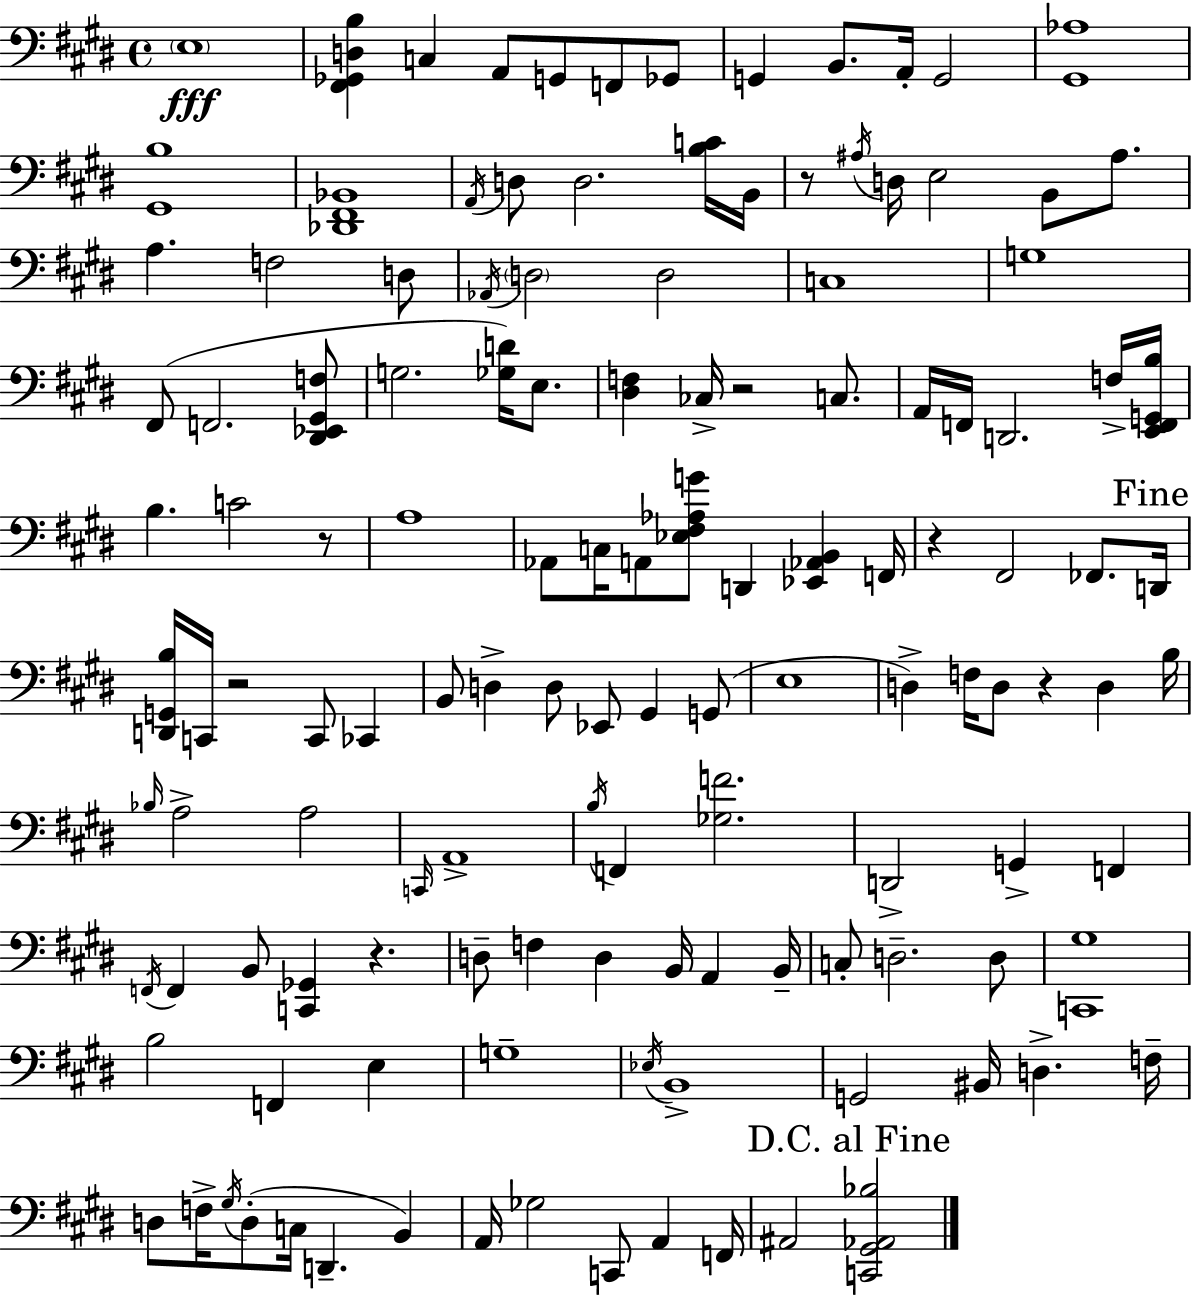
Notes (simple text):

E3/w [F#2,Gb2,D3,B3]/q C3/q A2/e G2/e F2/e Gb2/e G2/q B2/e. A2/s G2/h [G#2,Ab3]/w [G#2,B3]/w [Db2,F#2,Bb2]/w {A2/s} D3/e D3/h. [B3,C4]/s B2/s R/e {A#3/s} D3/s E3/h B2/e A#3/e. A3/q. F3/h D3/e {Ab2/s} D3/h D3/h C3/w G3/w F#2/e F2/h. [D#2,Eb2,G#2,F3]/e G3/h. [Gb3,D4]/s E3/e. [D#3,F3]/q Cb3/s R/h C3/e. A2/s F2/s D2/h. F3/s [E2,F2,G2,B3]/s B3/q. C4/h R/e A3/w Ab2/e C3/s A2/e [Eb3,F#3,Ab3,G4]/e D2/q [Eb2,Ab2,B2]/q F2/s R/q F#2/h Fb2/e. D2/s [D2,G2,B3]/s C2/s R/h C2/e Cb2/q B2/e D3/q D3/e Eb2/e G#2/q G2/e E3/w D3/q F3/s D3/e R/q D3/q B3/s {Bb3/s} A3/h A3/h {C2/s} A2/w {B3/s} F2/q [Gb3,F4]/h. D2/h G2/q F2/q {F2/s} F2/q B2/e [C2,Gb2]/q R/q. D3/e F3/q D3/q B2/s A2/q B2/s C3/e D3/h. D3/e [C2,G#3]/w B3/h F2/q E3/q G3/w {Eb3/s} B2/w G2/h B#2/s D3/q. F3/s D3/e F3/s {G#3/s} D3/e C3/s D2/q. B2/q A2/s Gb3/h C2/e A2/q F2/s A#2/h [C2,G#2,Ab2,Bb3]/h